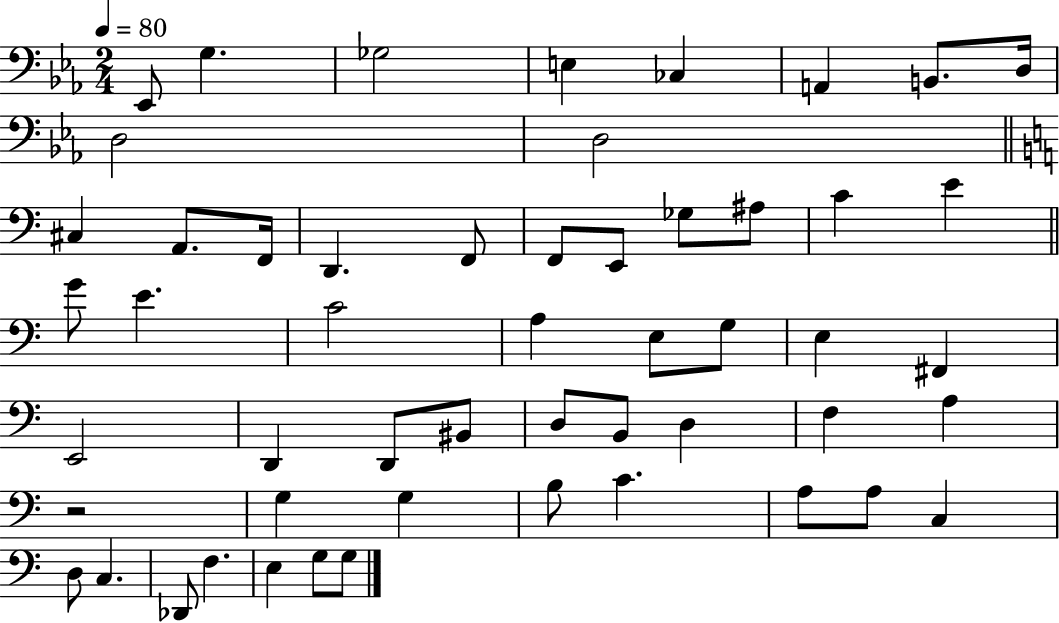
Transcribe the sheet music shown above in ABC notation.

X:1
T:
M:2/4
L:1/8
Q:1/4=80
K:Eb clef=bass
E,, G,3 | _G,4 | =E,2 _C,2 | =A,,2 =B,,3/2 D,/2 |
D,4 | D,4 ||
K:C clef=bass
^C,2 A,,3/2 F,,/2 | D,,3 F,, | F,, E,, _G, ^A, | C2 E2 ||
K:Am clef=bass
G E3 | C4 | A,2 E, G, | E,2 ^F,,2 |
E,,4 | D,,2 D,, ^B,, | D, B,, D,2 | F,2 A,2 |
z4 | G,2 G,2 | B, C3 | A, A, C,2 |
D, C,3 | _D,, F,3 | E,2 G, G, |]